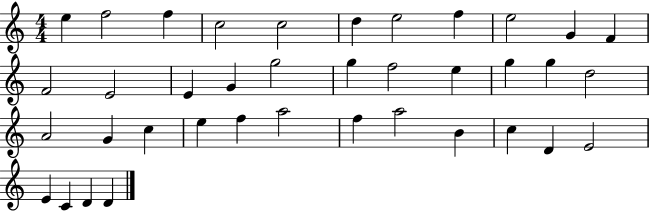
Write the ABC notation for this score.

X:1
T:
M:4/4
L:1/8
K:C
e2 f4 f2 | c4 c4 | d2 e4 f2 | e4 G2 F2 |
F4 E4 | E2 G2 g4 | g2 f4 e2 | g2 g2 d4 |
A4 G2 c2 | e2 f2 a4 | f2 a4 B2 | c2 D2 E4 |
E2 C2 D2 D2 |]